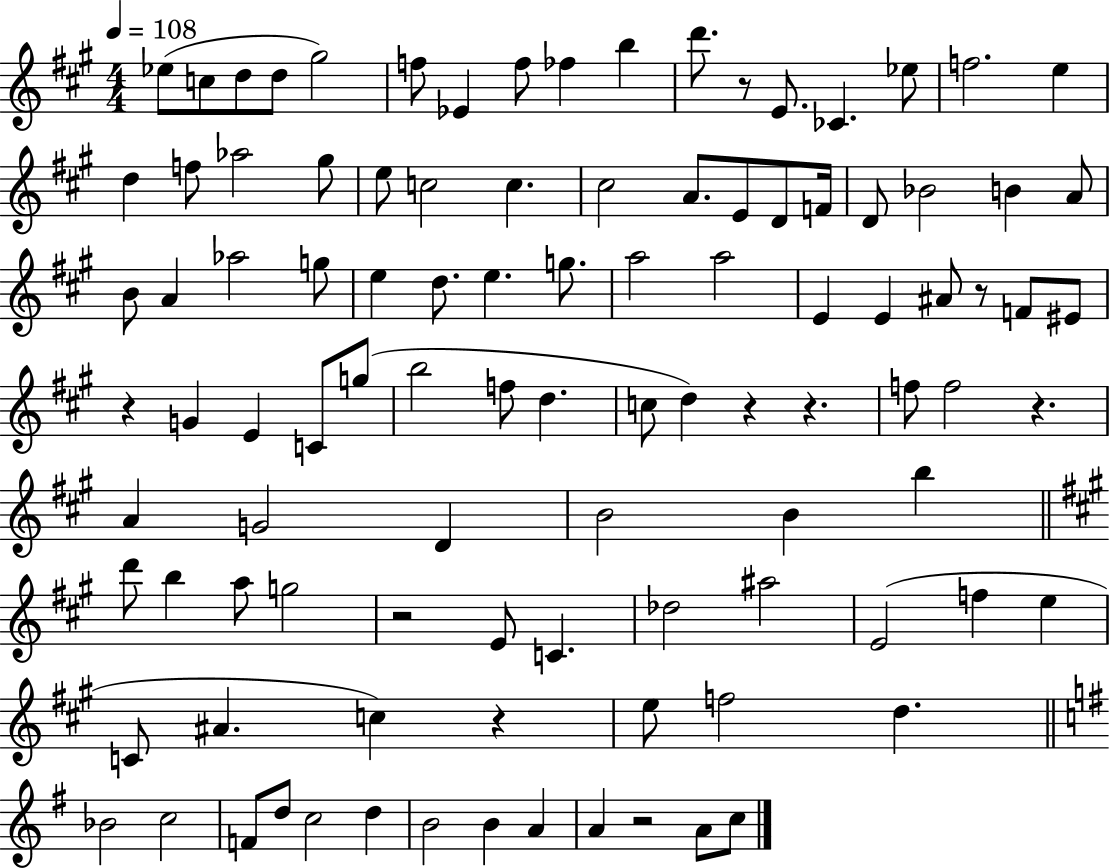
Eb5/e C5/e D5/e D5/e G#5/h F5/e Eb4/q F5/e Fb5/q B5/q D6/e. R/e E4/e. Cb4/q. Eb5/e F5/h. E5/q D5/q F5/e Ab5/h G#5/e E5/e C5/h C5/q. C#5/h A4/e. E4/e D4/e F4/s D4/e Bb4/h B4/q A4/e B4/e A4/q Ab5/h G5/e E5/q D5/e. E5/q. G5/e. A5/h A5/h E4/q E4/q A#4/e R/e F4/e E#4/e R/q G4/q E4/q C4/e G5/e B5/h F5/e D5/q. C5/e D5/q R/q R/q. F5/e F5/h R/q. A4/q G4/h D4/q B4/h B4/q B5/q D6/e B5/q A5/e G5/h R/h E4/e C4/q. Db5/h A#5/h E4/h F5/q E5/q C4/e A#4/q. C5/q R/q E5/e F5/h D5/q. Bb4/h C5/h F4/e D5/e C5/h D5/q B4/h B4/q A4/q A4/q R/h A4/e C5/e